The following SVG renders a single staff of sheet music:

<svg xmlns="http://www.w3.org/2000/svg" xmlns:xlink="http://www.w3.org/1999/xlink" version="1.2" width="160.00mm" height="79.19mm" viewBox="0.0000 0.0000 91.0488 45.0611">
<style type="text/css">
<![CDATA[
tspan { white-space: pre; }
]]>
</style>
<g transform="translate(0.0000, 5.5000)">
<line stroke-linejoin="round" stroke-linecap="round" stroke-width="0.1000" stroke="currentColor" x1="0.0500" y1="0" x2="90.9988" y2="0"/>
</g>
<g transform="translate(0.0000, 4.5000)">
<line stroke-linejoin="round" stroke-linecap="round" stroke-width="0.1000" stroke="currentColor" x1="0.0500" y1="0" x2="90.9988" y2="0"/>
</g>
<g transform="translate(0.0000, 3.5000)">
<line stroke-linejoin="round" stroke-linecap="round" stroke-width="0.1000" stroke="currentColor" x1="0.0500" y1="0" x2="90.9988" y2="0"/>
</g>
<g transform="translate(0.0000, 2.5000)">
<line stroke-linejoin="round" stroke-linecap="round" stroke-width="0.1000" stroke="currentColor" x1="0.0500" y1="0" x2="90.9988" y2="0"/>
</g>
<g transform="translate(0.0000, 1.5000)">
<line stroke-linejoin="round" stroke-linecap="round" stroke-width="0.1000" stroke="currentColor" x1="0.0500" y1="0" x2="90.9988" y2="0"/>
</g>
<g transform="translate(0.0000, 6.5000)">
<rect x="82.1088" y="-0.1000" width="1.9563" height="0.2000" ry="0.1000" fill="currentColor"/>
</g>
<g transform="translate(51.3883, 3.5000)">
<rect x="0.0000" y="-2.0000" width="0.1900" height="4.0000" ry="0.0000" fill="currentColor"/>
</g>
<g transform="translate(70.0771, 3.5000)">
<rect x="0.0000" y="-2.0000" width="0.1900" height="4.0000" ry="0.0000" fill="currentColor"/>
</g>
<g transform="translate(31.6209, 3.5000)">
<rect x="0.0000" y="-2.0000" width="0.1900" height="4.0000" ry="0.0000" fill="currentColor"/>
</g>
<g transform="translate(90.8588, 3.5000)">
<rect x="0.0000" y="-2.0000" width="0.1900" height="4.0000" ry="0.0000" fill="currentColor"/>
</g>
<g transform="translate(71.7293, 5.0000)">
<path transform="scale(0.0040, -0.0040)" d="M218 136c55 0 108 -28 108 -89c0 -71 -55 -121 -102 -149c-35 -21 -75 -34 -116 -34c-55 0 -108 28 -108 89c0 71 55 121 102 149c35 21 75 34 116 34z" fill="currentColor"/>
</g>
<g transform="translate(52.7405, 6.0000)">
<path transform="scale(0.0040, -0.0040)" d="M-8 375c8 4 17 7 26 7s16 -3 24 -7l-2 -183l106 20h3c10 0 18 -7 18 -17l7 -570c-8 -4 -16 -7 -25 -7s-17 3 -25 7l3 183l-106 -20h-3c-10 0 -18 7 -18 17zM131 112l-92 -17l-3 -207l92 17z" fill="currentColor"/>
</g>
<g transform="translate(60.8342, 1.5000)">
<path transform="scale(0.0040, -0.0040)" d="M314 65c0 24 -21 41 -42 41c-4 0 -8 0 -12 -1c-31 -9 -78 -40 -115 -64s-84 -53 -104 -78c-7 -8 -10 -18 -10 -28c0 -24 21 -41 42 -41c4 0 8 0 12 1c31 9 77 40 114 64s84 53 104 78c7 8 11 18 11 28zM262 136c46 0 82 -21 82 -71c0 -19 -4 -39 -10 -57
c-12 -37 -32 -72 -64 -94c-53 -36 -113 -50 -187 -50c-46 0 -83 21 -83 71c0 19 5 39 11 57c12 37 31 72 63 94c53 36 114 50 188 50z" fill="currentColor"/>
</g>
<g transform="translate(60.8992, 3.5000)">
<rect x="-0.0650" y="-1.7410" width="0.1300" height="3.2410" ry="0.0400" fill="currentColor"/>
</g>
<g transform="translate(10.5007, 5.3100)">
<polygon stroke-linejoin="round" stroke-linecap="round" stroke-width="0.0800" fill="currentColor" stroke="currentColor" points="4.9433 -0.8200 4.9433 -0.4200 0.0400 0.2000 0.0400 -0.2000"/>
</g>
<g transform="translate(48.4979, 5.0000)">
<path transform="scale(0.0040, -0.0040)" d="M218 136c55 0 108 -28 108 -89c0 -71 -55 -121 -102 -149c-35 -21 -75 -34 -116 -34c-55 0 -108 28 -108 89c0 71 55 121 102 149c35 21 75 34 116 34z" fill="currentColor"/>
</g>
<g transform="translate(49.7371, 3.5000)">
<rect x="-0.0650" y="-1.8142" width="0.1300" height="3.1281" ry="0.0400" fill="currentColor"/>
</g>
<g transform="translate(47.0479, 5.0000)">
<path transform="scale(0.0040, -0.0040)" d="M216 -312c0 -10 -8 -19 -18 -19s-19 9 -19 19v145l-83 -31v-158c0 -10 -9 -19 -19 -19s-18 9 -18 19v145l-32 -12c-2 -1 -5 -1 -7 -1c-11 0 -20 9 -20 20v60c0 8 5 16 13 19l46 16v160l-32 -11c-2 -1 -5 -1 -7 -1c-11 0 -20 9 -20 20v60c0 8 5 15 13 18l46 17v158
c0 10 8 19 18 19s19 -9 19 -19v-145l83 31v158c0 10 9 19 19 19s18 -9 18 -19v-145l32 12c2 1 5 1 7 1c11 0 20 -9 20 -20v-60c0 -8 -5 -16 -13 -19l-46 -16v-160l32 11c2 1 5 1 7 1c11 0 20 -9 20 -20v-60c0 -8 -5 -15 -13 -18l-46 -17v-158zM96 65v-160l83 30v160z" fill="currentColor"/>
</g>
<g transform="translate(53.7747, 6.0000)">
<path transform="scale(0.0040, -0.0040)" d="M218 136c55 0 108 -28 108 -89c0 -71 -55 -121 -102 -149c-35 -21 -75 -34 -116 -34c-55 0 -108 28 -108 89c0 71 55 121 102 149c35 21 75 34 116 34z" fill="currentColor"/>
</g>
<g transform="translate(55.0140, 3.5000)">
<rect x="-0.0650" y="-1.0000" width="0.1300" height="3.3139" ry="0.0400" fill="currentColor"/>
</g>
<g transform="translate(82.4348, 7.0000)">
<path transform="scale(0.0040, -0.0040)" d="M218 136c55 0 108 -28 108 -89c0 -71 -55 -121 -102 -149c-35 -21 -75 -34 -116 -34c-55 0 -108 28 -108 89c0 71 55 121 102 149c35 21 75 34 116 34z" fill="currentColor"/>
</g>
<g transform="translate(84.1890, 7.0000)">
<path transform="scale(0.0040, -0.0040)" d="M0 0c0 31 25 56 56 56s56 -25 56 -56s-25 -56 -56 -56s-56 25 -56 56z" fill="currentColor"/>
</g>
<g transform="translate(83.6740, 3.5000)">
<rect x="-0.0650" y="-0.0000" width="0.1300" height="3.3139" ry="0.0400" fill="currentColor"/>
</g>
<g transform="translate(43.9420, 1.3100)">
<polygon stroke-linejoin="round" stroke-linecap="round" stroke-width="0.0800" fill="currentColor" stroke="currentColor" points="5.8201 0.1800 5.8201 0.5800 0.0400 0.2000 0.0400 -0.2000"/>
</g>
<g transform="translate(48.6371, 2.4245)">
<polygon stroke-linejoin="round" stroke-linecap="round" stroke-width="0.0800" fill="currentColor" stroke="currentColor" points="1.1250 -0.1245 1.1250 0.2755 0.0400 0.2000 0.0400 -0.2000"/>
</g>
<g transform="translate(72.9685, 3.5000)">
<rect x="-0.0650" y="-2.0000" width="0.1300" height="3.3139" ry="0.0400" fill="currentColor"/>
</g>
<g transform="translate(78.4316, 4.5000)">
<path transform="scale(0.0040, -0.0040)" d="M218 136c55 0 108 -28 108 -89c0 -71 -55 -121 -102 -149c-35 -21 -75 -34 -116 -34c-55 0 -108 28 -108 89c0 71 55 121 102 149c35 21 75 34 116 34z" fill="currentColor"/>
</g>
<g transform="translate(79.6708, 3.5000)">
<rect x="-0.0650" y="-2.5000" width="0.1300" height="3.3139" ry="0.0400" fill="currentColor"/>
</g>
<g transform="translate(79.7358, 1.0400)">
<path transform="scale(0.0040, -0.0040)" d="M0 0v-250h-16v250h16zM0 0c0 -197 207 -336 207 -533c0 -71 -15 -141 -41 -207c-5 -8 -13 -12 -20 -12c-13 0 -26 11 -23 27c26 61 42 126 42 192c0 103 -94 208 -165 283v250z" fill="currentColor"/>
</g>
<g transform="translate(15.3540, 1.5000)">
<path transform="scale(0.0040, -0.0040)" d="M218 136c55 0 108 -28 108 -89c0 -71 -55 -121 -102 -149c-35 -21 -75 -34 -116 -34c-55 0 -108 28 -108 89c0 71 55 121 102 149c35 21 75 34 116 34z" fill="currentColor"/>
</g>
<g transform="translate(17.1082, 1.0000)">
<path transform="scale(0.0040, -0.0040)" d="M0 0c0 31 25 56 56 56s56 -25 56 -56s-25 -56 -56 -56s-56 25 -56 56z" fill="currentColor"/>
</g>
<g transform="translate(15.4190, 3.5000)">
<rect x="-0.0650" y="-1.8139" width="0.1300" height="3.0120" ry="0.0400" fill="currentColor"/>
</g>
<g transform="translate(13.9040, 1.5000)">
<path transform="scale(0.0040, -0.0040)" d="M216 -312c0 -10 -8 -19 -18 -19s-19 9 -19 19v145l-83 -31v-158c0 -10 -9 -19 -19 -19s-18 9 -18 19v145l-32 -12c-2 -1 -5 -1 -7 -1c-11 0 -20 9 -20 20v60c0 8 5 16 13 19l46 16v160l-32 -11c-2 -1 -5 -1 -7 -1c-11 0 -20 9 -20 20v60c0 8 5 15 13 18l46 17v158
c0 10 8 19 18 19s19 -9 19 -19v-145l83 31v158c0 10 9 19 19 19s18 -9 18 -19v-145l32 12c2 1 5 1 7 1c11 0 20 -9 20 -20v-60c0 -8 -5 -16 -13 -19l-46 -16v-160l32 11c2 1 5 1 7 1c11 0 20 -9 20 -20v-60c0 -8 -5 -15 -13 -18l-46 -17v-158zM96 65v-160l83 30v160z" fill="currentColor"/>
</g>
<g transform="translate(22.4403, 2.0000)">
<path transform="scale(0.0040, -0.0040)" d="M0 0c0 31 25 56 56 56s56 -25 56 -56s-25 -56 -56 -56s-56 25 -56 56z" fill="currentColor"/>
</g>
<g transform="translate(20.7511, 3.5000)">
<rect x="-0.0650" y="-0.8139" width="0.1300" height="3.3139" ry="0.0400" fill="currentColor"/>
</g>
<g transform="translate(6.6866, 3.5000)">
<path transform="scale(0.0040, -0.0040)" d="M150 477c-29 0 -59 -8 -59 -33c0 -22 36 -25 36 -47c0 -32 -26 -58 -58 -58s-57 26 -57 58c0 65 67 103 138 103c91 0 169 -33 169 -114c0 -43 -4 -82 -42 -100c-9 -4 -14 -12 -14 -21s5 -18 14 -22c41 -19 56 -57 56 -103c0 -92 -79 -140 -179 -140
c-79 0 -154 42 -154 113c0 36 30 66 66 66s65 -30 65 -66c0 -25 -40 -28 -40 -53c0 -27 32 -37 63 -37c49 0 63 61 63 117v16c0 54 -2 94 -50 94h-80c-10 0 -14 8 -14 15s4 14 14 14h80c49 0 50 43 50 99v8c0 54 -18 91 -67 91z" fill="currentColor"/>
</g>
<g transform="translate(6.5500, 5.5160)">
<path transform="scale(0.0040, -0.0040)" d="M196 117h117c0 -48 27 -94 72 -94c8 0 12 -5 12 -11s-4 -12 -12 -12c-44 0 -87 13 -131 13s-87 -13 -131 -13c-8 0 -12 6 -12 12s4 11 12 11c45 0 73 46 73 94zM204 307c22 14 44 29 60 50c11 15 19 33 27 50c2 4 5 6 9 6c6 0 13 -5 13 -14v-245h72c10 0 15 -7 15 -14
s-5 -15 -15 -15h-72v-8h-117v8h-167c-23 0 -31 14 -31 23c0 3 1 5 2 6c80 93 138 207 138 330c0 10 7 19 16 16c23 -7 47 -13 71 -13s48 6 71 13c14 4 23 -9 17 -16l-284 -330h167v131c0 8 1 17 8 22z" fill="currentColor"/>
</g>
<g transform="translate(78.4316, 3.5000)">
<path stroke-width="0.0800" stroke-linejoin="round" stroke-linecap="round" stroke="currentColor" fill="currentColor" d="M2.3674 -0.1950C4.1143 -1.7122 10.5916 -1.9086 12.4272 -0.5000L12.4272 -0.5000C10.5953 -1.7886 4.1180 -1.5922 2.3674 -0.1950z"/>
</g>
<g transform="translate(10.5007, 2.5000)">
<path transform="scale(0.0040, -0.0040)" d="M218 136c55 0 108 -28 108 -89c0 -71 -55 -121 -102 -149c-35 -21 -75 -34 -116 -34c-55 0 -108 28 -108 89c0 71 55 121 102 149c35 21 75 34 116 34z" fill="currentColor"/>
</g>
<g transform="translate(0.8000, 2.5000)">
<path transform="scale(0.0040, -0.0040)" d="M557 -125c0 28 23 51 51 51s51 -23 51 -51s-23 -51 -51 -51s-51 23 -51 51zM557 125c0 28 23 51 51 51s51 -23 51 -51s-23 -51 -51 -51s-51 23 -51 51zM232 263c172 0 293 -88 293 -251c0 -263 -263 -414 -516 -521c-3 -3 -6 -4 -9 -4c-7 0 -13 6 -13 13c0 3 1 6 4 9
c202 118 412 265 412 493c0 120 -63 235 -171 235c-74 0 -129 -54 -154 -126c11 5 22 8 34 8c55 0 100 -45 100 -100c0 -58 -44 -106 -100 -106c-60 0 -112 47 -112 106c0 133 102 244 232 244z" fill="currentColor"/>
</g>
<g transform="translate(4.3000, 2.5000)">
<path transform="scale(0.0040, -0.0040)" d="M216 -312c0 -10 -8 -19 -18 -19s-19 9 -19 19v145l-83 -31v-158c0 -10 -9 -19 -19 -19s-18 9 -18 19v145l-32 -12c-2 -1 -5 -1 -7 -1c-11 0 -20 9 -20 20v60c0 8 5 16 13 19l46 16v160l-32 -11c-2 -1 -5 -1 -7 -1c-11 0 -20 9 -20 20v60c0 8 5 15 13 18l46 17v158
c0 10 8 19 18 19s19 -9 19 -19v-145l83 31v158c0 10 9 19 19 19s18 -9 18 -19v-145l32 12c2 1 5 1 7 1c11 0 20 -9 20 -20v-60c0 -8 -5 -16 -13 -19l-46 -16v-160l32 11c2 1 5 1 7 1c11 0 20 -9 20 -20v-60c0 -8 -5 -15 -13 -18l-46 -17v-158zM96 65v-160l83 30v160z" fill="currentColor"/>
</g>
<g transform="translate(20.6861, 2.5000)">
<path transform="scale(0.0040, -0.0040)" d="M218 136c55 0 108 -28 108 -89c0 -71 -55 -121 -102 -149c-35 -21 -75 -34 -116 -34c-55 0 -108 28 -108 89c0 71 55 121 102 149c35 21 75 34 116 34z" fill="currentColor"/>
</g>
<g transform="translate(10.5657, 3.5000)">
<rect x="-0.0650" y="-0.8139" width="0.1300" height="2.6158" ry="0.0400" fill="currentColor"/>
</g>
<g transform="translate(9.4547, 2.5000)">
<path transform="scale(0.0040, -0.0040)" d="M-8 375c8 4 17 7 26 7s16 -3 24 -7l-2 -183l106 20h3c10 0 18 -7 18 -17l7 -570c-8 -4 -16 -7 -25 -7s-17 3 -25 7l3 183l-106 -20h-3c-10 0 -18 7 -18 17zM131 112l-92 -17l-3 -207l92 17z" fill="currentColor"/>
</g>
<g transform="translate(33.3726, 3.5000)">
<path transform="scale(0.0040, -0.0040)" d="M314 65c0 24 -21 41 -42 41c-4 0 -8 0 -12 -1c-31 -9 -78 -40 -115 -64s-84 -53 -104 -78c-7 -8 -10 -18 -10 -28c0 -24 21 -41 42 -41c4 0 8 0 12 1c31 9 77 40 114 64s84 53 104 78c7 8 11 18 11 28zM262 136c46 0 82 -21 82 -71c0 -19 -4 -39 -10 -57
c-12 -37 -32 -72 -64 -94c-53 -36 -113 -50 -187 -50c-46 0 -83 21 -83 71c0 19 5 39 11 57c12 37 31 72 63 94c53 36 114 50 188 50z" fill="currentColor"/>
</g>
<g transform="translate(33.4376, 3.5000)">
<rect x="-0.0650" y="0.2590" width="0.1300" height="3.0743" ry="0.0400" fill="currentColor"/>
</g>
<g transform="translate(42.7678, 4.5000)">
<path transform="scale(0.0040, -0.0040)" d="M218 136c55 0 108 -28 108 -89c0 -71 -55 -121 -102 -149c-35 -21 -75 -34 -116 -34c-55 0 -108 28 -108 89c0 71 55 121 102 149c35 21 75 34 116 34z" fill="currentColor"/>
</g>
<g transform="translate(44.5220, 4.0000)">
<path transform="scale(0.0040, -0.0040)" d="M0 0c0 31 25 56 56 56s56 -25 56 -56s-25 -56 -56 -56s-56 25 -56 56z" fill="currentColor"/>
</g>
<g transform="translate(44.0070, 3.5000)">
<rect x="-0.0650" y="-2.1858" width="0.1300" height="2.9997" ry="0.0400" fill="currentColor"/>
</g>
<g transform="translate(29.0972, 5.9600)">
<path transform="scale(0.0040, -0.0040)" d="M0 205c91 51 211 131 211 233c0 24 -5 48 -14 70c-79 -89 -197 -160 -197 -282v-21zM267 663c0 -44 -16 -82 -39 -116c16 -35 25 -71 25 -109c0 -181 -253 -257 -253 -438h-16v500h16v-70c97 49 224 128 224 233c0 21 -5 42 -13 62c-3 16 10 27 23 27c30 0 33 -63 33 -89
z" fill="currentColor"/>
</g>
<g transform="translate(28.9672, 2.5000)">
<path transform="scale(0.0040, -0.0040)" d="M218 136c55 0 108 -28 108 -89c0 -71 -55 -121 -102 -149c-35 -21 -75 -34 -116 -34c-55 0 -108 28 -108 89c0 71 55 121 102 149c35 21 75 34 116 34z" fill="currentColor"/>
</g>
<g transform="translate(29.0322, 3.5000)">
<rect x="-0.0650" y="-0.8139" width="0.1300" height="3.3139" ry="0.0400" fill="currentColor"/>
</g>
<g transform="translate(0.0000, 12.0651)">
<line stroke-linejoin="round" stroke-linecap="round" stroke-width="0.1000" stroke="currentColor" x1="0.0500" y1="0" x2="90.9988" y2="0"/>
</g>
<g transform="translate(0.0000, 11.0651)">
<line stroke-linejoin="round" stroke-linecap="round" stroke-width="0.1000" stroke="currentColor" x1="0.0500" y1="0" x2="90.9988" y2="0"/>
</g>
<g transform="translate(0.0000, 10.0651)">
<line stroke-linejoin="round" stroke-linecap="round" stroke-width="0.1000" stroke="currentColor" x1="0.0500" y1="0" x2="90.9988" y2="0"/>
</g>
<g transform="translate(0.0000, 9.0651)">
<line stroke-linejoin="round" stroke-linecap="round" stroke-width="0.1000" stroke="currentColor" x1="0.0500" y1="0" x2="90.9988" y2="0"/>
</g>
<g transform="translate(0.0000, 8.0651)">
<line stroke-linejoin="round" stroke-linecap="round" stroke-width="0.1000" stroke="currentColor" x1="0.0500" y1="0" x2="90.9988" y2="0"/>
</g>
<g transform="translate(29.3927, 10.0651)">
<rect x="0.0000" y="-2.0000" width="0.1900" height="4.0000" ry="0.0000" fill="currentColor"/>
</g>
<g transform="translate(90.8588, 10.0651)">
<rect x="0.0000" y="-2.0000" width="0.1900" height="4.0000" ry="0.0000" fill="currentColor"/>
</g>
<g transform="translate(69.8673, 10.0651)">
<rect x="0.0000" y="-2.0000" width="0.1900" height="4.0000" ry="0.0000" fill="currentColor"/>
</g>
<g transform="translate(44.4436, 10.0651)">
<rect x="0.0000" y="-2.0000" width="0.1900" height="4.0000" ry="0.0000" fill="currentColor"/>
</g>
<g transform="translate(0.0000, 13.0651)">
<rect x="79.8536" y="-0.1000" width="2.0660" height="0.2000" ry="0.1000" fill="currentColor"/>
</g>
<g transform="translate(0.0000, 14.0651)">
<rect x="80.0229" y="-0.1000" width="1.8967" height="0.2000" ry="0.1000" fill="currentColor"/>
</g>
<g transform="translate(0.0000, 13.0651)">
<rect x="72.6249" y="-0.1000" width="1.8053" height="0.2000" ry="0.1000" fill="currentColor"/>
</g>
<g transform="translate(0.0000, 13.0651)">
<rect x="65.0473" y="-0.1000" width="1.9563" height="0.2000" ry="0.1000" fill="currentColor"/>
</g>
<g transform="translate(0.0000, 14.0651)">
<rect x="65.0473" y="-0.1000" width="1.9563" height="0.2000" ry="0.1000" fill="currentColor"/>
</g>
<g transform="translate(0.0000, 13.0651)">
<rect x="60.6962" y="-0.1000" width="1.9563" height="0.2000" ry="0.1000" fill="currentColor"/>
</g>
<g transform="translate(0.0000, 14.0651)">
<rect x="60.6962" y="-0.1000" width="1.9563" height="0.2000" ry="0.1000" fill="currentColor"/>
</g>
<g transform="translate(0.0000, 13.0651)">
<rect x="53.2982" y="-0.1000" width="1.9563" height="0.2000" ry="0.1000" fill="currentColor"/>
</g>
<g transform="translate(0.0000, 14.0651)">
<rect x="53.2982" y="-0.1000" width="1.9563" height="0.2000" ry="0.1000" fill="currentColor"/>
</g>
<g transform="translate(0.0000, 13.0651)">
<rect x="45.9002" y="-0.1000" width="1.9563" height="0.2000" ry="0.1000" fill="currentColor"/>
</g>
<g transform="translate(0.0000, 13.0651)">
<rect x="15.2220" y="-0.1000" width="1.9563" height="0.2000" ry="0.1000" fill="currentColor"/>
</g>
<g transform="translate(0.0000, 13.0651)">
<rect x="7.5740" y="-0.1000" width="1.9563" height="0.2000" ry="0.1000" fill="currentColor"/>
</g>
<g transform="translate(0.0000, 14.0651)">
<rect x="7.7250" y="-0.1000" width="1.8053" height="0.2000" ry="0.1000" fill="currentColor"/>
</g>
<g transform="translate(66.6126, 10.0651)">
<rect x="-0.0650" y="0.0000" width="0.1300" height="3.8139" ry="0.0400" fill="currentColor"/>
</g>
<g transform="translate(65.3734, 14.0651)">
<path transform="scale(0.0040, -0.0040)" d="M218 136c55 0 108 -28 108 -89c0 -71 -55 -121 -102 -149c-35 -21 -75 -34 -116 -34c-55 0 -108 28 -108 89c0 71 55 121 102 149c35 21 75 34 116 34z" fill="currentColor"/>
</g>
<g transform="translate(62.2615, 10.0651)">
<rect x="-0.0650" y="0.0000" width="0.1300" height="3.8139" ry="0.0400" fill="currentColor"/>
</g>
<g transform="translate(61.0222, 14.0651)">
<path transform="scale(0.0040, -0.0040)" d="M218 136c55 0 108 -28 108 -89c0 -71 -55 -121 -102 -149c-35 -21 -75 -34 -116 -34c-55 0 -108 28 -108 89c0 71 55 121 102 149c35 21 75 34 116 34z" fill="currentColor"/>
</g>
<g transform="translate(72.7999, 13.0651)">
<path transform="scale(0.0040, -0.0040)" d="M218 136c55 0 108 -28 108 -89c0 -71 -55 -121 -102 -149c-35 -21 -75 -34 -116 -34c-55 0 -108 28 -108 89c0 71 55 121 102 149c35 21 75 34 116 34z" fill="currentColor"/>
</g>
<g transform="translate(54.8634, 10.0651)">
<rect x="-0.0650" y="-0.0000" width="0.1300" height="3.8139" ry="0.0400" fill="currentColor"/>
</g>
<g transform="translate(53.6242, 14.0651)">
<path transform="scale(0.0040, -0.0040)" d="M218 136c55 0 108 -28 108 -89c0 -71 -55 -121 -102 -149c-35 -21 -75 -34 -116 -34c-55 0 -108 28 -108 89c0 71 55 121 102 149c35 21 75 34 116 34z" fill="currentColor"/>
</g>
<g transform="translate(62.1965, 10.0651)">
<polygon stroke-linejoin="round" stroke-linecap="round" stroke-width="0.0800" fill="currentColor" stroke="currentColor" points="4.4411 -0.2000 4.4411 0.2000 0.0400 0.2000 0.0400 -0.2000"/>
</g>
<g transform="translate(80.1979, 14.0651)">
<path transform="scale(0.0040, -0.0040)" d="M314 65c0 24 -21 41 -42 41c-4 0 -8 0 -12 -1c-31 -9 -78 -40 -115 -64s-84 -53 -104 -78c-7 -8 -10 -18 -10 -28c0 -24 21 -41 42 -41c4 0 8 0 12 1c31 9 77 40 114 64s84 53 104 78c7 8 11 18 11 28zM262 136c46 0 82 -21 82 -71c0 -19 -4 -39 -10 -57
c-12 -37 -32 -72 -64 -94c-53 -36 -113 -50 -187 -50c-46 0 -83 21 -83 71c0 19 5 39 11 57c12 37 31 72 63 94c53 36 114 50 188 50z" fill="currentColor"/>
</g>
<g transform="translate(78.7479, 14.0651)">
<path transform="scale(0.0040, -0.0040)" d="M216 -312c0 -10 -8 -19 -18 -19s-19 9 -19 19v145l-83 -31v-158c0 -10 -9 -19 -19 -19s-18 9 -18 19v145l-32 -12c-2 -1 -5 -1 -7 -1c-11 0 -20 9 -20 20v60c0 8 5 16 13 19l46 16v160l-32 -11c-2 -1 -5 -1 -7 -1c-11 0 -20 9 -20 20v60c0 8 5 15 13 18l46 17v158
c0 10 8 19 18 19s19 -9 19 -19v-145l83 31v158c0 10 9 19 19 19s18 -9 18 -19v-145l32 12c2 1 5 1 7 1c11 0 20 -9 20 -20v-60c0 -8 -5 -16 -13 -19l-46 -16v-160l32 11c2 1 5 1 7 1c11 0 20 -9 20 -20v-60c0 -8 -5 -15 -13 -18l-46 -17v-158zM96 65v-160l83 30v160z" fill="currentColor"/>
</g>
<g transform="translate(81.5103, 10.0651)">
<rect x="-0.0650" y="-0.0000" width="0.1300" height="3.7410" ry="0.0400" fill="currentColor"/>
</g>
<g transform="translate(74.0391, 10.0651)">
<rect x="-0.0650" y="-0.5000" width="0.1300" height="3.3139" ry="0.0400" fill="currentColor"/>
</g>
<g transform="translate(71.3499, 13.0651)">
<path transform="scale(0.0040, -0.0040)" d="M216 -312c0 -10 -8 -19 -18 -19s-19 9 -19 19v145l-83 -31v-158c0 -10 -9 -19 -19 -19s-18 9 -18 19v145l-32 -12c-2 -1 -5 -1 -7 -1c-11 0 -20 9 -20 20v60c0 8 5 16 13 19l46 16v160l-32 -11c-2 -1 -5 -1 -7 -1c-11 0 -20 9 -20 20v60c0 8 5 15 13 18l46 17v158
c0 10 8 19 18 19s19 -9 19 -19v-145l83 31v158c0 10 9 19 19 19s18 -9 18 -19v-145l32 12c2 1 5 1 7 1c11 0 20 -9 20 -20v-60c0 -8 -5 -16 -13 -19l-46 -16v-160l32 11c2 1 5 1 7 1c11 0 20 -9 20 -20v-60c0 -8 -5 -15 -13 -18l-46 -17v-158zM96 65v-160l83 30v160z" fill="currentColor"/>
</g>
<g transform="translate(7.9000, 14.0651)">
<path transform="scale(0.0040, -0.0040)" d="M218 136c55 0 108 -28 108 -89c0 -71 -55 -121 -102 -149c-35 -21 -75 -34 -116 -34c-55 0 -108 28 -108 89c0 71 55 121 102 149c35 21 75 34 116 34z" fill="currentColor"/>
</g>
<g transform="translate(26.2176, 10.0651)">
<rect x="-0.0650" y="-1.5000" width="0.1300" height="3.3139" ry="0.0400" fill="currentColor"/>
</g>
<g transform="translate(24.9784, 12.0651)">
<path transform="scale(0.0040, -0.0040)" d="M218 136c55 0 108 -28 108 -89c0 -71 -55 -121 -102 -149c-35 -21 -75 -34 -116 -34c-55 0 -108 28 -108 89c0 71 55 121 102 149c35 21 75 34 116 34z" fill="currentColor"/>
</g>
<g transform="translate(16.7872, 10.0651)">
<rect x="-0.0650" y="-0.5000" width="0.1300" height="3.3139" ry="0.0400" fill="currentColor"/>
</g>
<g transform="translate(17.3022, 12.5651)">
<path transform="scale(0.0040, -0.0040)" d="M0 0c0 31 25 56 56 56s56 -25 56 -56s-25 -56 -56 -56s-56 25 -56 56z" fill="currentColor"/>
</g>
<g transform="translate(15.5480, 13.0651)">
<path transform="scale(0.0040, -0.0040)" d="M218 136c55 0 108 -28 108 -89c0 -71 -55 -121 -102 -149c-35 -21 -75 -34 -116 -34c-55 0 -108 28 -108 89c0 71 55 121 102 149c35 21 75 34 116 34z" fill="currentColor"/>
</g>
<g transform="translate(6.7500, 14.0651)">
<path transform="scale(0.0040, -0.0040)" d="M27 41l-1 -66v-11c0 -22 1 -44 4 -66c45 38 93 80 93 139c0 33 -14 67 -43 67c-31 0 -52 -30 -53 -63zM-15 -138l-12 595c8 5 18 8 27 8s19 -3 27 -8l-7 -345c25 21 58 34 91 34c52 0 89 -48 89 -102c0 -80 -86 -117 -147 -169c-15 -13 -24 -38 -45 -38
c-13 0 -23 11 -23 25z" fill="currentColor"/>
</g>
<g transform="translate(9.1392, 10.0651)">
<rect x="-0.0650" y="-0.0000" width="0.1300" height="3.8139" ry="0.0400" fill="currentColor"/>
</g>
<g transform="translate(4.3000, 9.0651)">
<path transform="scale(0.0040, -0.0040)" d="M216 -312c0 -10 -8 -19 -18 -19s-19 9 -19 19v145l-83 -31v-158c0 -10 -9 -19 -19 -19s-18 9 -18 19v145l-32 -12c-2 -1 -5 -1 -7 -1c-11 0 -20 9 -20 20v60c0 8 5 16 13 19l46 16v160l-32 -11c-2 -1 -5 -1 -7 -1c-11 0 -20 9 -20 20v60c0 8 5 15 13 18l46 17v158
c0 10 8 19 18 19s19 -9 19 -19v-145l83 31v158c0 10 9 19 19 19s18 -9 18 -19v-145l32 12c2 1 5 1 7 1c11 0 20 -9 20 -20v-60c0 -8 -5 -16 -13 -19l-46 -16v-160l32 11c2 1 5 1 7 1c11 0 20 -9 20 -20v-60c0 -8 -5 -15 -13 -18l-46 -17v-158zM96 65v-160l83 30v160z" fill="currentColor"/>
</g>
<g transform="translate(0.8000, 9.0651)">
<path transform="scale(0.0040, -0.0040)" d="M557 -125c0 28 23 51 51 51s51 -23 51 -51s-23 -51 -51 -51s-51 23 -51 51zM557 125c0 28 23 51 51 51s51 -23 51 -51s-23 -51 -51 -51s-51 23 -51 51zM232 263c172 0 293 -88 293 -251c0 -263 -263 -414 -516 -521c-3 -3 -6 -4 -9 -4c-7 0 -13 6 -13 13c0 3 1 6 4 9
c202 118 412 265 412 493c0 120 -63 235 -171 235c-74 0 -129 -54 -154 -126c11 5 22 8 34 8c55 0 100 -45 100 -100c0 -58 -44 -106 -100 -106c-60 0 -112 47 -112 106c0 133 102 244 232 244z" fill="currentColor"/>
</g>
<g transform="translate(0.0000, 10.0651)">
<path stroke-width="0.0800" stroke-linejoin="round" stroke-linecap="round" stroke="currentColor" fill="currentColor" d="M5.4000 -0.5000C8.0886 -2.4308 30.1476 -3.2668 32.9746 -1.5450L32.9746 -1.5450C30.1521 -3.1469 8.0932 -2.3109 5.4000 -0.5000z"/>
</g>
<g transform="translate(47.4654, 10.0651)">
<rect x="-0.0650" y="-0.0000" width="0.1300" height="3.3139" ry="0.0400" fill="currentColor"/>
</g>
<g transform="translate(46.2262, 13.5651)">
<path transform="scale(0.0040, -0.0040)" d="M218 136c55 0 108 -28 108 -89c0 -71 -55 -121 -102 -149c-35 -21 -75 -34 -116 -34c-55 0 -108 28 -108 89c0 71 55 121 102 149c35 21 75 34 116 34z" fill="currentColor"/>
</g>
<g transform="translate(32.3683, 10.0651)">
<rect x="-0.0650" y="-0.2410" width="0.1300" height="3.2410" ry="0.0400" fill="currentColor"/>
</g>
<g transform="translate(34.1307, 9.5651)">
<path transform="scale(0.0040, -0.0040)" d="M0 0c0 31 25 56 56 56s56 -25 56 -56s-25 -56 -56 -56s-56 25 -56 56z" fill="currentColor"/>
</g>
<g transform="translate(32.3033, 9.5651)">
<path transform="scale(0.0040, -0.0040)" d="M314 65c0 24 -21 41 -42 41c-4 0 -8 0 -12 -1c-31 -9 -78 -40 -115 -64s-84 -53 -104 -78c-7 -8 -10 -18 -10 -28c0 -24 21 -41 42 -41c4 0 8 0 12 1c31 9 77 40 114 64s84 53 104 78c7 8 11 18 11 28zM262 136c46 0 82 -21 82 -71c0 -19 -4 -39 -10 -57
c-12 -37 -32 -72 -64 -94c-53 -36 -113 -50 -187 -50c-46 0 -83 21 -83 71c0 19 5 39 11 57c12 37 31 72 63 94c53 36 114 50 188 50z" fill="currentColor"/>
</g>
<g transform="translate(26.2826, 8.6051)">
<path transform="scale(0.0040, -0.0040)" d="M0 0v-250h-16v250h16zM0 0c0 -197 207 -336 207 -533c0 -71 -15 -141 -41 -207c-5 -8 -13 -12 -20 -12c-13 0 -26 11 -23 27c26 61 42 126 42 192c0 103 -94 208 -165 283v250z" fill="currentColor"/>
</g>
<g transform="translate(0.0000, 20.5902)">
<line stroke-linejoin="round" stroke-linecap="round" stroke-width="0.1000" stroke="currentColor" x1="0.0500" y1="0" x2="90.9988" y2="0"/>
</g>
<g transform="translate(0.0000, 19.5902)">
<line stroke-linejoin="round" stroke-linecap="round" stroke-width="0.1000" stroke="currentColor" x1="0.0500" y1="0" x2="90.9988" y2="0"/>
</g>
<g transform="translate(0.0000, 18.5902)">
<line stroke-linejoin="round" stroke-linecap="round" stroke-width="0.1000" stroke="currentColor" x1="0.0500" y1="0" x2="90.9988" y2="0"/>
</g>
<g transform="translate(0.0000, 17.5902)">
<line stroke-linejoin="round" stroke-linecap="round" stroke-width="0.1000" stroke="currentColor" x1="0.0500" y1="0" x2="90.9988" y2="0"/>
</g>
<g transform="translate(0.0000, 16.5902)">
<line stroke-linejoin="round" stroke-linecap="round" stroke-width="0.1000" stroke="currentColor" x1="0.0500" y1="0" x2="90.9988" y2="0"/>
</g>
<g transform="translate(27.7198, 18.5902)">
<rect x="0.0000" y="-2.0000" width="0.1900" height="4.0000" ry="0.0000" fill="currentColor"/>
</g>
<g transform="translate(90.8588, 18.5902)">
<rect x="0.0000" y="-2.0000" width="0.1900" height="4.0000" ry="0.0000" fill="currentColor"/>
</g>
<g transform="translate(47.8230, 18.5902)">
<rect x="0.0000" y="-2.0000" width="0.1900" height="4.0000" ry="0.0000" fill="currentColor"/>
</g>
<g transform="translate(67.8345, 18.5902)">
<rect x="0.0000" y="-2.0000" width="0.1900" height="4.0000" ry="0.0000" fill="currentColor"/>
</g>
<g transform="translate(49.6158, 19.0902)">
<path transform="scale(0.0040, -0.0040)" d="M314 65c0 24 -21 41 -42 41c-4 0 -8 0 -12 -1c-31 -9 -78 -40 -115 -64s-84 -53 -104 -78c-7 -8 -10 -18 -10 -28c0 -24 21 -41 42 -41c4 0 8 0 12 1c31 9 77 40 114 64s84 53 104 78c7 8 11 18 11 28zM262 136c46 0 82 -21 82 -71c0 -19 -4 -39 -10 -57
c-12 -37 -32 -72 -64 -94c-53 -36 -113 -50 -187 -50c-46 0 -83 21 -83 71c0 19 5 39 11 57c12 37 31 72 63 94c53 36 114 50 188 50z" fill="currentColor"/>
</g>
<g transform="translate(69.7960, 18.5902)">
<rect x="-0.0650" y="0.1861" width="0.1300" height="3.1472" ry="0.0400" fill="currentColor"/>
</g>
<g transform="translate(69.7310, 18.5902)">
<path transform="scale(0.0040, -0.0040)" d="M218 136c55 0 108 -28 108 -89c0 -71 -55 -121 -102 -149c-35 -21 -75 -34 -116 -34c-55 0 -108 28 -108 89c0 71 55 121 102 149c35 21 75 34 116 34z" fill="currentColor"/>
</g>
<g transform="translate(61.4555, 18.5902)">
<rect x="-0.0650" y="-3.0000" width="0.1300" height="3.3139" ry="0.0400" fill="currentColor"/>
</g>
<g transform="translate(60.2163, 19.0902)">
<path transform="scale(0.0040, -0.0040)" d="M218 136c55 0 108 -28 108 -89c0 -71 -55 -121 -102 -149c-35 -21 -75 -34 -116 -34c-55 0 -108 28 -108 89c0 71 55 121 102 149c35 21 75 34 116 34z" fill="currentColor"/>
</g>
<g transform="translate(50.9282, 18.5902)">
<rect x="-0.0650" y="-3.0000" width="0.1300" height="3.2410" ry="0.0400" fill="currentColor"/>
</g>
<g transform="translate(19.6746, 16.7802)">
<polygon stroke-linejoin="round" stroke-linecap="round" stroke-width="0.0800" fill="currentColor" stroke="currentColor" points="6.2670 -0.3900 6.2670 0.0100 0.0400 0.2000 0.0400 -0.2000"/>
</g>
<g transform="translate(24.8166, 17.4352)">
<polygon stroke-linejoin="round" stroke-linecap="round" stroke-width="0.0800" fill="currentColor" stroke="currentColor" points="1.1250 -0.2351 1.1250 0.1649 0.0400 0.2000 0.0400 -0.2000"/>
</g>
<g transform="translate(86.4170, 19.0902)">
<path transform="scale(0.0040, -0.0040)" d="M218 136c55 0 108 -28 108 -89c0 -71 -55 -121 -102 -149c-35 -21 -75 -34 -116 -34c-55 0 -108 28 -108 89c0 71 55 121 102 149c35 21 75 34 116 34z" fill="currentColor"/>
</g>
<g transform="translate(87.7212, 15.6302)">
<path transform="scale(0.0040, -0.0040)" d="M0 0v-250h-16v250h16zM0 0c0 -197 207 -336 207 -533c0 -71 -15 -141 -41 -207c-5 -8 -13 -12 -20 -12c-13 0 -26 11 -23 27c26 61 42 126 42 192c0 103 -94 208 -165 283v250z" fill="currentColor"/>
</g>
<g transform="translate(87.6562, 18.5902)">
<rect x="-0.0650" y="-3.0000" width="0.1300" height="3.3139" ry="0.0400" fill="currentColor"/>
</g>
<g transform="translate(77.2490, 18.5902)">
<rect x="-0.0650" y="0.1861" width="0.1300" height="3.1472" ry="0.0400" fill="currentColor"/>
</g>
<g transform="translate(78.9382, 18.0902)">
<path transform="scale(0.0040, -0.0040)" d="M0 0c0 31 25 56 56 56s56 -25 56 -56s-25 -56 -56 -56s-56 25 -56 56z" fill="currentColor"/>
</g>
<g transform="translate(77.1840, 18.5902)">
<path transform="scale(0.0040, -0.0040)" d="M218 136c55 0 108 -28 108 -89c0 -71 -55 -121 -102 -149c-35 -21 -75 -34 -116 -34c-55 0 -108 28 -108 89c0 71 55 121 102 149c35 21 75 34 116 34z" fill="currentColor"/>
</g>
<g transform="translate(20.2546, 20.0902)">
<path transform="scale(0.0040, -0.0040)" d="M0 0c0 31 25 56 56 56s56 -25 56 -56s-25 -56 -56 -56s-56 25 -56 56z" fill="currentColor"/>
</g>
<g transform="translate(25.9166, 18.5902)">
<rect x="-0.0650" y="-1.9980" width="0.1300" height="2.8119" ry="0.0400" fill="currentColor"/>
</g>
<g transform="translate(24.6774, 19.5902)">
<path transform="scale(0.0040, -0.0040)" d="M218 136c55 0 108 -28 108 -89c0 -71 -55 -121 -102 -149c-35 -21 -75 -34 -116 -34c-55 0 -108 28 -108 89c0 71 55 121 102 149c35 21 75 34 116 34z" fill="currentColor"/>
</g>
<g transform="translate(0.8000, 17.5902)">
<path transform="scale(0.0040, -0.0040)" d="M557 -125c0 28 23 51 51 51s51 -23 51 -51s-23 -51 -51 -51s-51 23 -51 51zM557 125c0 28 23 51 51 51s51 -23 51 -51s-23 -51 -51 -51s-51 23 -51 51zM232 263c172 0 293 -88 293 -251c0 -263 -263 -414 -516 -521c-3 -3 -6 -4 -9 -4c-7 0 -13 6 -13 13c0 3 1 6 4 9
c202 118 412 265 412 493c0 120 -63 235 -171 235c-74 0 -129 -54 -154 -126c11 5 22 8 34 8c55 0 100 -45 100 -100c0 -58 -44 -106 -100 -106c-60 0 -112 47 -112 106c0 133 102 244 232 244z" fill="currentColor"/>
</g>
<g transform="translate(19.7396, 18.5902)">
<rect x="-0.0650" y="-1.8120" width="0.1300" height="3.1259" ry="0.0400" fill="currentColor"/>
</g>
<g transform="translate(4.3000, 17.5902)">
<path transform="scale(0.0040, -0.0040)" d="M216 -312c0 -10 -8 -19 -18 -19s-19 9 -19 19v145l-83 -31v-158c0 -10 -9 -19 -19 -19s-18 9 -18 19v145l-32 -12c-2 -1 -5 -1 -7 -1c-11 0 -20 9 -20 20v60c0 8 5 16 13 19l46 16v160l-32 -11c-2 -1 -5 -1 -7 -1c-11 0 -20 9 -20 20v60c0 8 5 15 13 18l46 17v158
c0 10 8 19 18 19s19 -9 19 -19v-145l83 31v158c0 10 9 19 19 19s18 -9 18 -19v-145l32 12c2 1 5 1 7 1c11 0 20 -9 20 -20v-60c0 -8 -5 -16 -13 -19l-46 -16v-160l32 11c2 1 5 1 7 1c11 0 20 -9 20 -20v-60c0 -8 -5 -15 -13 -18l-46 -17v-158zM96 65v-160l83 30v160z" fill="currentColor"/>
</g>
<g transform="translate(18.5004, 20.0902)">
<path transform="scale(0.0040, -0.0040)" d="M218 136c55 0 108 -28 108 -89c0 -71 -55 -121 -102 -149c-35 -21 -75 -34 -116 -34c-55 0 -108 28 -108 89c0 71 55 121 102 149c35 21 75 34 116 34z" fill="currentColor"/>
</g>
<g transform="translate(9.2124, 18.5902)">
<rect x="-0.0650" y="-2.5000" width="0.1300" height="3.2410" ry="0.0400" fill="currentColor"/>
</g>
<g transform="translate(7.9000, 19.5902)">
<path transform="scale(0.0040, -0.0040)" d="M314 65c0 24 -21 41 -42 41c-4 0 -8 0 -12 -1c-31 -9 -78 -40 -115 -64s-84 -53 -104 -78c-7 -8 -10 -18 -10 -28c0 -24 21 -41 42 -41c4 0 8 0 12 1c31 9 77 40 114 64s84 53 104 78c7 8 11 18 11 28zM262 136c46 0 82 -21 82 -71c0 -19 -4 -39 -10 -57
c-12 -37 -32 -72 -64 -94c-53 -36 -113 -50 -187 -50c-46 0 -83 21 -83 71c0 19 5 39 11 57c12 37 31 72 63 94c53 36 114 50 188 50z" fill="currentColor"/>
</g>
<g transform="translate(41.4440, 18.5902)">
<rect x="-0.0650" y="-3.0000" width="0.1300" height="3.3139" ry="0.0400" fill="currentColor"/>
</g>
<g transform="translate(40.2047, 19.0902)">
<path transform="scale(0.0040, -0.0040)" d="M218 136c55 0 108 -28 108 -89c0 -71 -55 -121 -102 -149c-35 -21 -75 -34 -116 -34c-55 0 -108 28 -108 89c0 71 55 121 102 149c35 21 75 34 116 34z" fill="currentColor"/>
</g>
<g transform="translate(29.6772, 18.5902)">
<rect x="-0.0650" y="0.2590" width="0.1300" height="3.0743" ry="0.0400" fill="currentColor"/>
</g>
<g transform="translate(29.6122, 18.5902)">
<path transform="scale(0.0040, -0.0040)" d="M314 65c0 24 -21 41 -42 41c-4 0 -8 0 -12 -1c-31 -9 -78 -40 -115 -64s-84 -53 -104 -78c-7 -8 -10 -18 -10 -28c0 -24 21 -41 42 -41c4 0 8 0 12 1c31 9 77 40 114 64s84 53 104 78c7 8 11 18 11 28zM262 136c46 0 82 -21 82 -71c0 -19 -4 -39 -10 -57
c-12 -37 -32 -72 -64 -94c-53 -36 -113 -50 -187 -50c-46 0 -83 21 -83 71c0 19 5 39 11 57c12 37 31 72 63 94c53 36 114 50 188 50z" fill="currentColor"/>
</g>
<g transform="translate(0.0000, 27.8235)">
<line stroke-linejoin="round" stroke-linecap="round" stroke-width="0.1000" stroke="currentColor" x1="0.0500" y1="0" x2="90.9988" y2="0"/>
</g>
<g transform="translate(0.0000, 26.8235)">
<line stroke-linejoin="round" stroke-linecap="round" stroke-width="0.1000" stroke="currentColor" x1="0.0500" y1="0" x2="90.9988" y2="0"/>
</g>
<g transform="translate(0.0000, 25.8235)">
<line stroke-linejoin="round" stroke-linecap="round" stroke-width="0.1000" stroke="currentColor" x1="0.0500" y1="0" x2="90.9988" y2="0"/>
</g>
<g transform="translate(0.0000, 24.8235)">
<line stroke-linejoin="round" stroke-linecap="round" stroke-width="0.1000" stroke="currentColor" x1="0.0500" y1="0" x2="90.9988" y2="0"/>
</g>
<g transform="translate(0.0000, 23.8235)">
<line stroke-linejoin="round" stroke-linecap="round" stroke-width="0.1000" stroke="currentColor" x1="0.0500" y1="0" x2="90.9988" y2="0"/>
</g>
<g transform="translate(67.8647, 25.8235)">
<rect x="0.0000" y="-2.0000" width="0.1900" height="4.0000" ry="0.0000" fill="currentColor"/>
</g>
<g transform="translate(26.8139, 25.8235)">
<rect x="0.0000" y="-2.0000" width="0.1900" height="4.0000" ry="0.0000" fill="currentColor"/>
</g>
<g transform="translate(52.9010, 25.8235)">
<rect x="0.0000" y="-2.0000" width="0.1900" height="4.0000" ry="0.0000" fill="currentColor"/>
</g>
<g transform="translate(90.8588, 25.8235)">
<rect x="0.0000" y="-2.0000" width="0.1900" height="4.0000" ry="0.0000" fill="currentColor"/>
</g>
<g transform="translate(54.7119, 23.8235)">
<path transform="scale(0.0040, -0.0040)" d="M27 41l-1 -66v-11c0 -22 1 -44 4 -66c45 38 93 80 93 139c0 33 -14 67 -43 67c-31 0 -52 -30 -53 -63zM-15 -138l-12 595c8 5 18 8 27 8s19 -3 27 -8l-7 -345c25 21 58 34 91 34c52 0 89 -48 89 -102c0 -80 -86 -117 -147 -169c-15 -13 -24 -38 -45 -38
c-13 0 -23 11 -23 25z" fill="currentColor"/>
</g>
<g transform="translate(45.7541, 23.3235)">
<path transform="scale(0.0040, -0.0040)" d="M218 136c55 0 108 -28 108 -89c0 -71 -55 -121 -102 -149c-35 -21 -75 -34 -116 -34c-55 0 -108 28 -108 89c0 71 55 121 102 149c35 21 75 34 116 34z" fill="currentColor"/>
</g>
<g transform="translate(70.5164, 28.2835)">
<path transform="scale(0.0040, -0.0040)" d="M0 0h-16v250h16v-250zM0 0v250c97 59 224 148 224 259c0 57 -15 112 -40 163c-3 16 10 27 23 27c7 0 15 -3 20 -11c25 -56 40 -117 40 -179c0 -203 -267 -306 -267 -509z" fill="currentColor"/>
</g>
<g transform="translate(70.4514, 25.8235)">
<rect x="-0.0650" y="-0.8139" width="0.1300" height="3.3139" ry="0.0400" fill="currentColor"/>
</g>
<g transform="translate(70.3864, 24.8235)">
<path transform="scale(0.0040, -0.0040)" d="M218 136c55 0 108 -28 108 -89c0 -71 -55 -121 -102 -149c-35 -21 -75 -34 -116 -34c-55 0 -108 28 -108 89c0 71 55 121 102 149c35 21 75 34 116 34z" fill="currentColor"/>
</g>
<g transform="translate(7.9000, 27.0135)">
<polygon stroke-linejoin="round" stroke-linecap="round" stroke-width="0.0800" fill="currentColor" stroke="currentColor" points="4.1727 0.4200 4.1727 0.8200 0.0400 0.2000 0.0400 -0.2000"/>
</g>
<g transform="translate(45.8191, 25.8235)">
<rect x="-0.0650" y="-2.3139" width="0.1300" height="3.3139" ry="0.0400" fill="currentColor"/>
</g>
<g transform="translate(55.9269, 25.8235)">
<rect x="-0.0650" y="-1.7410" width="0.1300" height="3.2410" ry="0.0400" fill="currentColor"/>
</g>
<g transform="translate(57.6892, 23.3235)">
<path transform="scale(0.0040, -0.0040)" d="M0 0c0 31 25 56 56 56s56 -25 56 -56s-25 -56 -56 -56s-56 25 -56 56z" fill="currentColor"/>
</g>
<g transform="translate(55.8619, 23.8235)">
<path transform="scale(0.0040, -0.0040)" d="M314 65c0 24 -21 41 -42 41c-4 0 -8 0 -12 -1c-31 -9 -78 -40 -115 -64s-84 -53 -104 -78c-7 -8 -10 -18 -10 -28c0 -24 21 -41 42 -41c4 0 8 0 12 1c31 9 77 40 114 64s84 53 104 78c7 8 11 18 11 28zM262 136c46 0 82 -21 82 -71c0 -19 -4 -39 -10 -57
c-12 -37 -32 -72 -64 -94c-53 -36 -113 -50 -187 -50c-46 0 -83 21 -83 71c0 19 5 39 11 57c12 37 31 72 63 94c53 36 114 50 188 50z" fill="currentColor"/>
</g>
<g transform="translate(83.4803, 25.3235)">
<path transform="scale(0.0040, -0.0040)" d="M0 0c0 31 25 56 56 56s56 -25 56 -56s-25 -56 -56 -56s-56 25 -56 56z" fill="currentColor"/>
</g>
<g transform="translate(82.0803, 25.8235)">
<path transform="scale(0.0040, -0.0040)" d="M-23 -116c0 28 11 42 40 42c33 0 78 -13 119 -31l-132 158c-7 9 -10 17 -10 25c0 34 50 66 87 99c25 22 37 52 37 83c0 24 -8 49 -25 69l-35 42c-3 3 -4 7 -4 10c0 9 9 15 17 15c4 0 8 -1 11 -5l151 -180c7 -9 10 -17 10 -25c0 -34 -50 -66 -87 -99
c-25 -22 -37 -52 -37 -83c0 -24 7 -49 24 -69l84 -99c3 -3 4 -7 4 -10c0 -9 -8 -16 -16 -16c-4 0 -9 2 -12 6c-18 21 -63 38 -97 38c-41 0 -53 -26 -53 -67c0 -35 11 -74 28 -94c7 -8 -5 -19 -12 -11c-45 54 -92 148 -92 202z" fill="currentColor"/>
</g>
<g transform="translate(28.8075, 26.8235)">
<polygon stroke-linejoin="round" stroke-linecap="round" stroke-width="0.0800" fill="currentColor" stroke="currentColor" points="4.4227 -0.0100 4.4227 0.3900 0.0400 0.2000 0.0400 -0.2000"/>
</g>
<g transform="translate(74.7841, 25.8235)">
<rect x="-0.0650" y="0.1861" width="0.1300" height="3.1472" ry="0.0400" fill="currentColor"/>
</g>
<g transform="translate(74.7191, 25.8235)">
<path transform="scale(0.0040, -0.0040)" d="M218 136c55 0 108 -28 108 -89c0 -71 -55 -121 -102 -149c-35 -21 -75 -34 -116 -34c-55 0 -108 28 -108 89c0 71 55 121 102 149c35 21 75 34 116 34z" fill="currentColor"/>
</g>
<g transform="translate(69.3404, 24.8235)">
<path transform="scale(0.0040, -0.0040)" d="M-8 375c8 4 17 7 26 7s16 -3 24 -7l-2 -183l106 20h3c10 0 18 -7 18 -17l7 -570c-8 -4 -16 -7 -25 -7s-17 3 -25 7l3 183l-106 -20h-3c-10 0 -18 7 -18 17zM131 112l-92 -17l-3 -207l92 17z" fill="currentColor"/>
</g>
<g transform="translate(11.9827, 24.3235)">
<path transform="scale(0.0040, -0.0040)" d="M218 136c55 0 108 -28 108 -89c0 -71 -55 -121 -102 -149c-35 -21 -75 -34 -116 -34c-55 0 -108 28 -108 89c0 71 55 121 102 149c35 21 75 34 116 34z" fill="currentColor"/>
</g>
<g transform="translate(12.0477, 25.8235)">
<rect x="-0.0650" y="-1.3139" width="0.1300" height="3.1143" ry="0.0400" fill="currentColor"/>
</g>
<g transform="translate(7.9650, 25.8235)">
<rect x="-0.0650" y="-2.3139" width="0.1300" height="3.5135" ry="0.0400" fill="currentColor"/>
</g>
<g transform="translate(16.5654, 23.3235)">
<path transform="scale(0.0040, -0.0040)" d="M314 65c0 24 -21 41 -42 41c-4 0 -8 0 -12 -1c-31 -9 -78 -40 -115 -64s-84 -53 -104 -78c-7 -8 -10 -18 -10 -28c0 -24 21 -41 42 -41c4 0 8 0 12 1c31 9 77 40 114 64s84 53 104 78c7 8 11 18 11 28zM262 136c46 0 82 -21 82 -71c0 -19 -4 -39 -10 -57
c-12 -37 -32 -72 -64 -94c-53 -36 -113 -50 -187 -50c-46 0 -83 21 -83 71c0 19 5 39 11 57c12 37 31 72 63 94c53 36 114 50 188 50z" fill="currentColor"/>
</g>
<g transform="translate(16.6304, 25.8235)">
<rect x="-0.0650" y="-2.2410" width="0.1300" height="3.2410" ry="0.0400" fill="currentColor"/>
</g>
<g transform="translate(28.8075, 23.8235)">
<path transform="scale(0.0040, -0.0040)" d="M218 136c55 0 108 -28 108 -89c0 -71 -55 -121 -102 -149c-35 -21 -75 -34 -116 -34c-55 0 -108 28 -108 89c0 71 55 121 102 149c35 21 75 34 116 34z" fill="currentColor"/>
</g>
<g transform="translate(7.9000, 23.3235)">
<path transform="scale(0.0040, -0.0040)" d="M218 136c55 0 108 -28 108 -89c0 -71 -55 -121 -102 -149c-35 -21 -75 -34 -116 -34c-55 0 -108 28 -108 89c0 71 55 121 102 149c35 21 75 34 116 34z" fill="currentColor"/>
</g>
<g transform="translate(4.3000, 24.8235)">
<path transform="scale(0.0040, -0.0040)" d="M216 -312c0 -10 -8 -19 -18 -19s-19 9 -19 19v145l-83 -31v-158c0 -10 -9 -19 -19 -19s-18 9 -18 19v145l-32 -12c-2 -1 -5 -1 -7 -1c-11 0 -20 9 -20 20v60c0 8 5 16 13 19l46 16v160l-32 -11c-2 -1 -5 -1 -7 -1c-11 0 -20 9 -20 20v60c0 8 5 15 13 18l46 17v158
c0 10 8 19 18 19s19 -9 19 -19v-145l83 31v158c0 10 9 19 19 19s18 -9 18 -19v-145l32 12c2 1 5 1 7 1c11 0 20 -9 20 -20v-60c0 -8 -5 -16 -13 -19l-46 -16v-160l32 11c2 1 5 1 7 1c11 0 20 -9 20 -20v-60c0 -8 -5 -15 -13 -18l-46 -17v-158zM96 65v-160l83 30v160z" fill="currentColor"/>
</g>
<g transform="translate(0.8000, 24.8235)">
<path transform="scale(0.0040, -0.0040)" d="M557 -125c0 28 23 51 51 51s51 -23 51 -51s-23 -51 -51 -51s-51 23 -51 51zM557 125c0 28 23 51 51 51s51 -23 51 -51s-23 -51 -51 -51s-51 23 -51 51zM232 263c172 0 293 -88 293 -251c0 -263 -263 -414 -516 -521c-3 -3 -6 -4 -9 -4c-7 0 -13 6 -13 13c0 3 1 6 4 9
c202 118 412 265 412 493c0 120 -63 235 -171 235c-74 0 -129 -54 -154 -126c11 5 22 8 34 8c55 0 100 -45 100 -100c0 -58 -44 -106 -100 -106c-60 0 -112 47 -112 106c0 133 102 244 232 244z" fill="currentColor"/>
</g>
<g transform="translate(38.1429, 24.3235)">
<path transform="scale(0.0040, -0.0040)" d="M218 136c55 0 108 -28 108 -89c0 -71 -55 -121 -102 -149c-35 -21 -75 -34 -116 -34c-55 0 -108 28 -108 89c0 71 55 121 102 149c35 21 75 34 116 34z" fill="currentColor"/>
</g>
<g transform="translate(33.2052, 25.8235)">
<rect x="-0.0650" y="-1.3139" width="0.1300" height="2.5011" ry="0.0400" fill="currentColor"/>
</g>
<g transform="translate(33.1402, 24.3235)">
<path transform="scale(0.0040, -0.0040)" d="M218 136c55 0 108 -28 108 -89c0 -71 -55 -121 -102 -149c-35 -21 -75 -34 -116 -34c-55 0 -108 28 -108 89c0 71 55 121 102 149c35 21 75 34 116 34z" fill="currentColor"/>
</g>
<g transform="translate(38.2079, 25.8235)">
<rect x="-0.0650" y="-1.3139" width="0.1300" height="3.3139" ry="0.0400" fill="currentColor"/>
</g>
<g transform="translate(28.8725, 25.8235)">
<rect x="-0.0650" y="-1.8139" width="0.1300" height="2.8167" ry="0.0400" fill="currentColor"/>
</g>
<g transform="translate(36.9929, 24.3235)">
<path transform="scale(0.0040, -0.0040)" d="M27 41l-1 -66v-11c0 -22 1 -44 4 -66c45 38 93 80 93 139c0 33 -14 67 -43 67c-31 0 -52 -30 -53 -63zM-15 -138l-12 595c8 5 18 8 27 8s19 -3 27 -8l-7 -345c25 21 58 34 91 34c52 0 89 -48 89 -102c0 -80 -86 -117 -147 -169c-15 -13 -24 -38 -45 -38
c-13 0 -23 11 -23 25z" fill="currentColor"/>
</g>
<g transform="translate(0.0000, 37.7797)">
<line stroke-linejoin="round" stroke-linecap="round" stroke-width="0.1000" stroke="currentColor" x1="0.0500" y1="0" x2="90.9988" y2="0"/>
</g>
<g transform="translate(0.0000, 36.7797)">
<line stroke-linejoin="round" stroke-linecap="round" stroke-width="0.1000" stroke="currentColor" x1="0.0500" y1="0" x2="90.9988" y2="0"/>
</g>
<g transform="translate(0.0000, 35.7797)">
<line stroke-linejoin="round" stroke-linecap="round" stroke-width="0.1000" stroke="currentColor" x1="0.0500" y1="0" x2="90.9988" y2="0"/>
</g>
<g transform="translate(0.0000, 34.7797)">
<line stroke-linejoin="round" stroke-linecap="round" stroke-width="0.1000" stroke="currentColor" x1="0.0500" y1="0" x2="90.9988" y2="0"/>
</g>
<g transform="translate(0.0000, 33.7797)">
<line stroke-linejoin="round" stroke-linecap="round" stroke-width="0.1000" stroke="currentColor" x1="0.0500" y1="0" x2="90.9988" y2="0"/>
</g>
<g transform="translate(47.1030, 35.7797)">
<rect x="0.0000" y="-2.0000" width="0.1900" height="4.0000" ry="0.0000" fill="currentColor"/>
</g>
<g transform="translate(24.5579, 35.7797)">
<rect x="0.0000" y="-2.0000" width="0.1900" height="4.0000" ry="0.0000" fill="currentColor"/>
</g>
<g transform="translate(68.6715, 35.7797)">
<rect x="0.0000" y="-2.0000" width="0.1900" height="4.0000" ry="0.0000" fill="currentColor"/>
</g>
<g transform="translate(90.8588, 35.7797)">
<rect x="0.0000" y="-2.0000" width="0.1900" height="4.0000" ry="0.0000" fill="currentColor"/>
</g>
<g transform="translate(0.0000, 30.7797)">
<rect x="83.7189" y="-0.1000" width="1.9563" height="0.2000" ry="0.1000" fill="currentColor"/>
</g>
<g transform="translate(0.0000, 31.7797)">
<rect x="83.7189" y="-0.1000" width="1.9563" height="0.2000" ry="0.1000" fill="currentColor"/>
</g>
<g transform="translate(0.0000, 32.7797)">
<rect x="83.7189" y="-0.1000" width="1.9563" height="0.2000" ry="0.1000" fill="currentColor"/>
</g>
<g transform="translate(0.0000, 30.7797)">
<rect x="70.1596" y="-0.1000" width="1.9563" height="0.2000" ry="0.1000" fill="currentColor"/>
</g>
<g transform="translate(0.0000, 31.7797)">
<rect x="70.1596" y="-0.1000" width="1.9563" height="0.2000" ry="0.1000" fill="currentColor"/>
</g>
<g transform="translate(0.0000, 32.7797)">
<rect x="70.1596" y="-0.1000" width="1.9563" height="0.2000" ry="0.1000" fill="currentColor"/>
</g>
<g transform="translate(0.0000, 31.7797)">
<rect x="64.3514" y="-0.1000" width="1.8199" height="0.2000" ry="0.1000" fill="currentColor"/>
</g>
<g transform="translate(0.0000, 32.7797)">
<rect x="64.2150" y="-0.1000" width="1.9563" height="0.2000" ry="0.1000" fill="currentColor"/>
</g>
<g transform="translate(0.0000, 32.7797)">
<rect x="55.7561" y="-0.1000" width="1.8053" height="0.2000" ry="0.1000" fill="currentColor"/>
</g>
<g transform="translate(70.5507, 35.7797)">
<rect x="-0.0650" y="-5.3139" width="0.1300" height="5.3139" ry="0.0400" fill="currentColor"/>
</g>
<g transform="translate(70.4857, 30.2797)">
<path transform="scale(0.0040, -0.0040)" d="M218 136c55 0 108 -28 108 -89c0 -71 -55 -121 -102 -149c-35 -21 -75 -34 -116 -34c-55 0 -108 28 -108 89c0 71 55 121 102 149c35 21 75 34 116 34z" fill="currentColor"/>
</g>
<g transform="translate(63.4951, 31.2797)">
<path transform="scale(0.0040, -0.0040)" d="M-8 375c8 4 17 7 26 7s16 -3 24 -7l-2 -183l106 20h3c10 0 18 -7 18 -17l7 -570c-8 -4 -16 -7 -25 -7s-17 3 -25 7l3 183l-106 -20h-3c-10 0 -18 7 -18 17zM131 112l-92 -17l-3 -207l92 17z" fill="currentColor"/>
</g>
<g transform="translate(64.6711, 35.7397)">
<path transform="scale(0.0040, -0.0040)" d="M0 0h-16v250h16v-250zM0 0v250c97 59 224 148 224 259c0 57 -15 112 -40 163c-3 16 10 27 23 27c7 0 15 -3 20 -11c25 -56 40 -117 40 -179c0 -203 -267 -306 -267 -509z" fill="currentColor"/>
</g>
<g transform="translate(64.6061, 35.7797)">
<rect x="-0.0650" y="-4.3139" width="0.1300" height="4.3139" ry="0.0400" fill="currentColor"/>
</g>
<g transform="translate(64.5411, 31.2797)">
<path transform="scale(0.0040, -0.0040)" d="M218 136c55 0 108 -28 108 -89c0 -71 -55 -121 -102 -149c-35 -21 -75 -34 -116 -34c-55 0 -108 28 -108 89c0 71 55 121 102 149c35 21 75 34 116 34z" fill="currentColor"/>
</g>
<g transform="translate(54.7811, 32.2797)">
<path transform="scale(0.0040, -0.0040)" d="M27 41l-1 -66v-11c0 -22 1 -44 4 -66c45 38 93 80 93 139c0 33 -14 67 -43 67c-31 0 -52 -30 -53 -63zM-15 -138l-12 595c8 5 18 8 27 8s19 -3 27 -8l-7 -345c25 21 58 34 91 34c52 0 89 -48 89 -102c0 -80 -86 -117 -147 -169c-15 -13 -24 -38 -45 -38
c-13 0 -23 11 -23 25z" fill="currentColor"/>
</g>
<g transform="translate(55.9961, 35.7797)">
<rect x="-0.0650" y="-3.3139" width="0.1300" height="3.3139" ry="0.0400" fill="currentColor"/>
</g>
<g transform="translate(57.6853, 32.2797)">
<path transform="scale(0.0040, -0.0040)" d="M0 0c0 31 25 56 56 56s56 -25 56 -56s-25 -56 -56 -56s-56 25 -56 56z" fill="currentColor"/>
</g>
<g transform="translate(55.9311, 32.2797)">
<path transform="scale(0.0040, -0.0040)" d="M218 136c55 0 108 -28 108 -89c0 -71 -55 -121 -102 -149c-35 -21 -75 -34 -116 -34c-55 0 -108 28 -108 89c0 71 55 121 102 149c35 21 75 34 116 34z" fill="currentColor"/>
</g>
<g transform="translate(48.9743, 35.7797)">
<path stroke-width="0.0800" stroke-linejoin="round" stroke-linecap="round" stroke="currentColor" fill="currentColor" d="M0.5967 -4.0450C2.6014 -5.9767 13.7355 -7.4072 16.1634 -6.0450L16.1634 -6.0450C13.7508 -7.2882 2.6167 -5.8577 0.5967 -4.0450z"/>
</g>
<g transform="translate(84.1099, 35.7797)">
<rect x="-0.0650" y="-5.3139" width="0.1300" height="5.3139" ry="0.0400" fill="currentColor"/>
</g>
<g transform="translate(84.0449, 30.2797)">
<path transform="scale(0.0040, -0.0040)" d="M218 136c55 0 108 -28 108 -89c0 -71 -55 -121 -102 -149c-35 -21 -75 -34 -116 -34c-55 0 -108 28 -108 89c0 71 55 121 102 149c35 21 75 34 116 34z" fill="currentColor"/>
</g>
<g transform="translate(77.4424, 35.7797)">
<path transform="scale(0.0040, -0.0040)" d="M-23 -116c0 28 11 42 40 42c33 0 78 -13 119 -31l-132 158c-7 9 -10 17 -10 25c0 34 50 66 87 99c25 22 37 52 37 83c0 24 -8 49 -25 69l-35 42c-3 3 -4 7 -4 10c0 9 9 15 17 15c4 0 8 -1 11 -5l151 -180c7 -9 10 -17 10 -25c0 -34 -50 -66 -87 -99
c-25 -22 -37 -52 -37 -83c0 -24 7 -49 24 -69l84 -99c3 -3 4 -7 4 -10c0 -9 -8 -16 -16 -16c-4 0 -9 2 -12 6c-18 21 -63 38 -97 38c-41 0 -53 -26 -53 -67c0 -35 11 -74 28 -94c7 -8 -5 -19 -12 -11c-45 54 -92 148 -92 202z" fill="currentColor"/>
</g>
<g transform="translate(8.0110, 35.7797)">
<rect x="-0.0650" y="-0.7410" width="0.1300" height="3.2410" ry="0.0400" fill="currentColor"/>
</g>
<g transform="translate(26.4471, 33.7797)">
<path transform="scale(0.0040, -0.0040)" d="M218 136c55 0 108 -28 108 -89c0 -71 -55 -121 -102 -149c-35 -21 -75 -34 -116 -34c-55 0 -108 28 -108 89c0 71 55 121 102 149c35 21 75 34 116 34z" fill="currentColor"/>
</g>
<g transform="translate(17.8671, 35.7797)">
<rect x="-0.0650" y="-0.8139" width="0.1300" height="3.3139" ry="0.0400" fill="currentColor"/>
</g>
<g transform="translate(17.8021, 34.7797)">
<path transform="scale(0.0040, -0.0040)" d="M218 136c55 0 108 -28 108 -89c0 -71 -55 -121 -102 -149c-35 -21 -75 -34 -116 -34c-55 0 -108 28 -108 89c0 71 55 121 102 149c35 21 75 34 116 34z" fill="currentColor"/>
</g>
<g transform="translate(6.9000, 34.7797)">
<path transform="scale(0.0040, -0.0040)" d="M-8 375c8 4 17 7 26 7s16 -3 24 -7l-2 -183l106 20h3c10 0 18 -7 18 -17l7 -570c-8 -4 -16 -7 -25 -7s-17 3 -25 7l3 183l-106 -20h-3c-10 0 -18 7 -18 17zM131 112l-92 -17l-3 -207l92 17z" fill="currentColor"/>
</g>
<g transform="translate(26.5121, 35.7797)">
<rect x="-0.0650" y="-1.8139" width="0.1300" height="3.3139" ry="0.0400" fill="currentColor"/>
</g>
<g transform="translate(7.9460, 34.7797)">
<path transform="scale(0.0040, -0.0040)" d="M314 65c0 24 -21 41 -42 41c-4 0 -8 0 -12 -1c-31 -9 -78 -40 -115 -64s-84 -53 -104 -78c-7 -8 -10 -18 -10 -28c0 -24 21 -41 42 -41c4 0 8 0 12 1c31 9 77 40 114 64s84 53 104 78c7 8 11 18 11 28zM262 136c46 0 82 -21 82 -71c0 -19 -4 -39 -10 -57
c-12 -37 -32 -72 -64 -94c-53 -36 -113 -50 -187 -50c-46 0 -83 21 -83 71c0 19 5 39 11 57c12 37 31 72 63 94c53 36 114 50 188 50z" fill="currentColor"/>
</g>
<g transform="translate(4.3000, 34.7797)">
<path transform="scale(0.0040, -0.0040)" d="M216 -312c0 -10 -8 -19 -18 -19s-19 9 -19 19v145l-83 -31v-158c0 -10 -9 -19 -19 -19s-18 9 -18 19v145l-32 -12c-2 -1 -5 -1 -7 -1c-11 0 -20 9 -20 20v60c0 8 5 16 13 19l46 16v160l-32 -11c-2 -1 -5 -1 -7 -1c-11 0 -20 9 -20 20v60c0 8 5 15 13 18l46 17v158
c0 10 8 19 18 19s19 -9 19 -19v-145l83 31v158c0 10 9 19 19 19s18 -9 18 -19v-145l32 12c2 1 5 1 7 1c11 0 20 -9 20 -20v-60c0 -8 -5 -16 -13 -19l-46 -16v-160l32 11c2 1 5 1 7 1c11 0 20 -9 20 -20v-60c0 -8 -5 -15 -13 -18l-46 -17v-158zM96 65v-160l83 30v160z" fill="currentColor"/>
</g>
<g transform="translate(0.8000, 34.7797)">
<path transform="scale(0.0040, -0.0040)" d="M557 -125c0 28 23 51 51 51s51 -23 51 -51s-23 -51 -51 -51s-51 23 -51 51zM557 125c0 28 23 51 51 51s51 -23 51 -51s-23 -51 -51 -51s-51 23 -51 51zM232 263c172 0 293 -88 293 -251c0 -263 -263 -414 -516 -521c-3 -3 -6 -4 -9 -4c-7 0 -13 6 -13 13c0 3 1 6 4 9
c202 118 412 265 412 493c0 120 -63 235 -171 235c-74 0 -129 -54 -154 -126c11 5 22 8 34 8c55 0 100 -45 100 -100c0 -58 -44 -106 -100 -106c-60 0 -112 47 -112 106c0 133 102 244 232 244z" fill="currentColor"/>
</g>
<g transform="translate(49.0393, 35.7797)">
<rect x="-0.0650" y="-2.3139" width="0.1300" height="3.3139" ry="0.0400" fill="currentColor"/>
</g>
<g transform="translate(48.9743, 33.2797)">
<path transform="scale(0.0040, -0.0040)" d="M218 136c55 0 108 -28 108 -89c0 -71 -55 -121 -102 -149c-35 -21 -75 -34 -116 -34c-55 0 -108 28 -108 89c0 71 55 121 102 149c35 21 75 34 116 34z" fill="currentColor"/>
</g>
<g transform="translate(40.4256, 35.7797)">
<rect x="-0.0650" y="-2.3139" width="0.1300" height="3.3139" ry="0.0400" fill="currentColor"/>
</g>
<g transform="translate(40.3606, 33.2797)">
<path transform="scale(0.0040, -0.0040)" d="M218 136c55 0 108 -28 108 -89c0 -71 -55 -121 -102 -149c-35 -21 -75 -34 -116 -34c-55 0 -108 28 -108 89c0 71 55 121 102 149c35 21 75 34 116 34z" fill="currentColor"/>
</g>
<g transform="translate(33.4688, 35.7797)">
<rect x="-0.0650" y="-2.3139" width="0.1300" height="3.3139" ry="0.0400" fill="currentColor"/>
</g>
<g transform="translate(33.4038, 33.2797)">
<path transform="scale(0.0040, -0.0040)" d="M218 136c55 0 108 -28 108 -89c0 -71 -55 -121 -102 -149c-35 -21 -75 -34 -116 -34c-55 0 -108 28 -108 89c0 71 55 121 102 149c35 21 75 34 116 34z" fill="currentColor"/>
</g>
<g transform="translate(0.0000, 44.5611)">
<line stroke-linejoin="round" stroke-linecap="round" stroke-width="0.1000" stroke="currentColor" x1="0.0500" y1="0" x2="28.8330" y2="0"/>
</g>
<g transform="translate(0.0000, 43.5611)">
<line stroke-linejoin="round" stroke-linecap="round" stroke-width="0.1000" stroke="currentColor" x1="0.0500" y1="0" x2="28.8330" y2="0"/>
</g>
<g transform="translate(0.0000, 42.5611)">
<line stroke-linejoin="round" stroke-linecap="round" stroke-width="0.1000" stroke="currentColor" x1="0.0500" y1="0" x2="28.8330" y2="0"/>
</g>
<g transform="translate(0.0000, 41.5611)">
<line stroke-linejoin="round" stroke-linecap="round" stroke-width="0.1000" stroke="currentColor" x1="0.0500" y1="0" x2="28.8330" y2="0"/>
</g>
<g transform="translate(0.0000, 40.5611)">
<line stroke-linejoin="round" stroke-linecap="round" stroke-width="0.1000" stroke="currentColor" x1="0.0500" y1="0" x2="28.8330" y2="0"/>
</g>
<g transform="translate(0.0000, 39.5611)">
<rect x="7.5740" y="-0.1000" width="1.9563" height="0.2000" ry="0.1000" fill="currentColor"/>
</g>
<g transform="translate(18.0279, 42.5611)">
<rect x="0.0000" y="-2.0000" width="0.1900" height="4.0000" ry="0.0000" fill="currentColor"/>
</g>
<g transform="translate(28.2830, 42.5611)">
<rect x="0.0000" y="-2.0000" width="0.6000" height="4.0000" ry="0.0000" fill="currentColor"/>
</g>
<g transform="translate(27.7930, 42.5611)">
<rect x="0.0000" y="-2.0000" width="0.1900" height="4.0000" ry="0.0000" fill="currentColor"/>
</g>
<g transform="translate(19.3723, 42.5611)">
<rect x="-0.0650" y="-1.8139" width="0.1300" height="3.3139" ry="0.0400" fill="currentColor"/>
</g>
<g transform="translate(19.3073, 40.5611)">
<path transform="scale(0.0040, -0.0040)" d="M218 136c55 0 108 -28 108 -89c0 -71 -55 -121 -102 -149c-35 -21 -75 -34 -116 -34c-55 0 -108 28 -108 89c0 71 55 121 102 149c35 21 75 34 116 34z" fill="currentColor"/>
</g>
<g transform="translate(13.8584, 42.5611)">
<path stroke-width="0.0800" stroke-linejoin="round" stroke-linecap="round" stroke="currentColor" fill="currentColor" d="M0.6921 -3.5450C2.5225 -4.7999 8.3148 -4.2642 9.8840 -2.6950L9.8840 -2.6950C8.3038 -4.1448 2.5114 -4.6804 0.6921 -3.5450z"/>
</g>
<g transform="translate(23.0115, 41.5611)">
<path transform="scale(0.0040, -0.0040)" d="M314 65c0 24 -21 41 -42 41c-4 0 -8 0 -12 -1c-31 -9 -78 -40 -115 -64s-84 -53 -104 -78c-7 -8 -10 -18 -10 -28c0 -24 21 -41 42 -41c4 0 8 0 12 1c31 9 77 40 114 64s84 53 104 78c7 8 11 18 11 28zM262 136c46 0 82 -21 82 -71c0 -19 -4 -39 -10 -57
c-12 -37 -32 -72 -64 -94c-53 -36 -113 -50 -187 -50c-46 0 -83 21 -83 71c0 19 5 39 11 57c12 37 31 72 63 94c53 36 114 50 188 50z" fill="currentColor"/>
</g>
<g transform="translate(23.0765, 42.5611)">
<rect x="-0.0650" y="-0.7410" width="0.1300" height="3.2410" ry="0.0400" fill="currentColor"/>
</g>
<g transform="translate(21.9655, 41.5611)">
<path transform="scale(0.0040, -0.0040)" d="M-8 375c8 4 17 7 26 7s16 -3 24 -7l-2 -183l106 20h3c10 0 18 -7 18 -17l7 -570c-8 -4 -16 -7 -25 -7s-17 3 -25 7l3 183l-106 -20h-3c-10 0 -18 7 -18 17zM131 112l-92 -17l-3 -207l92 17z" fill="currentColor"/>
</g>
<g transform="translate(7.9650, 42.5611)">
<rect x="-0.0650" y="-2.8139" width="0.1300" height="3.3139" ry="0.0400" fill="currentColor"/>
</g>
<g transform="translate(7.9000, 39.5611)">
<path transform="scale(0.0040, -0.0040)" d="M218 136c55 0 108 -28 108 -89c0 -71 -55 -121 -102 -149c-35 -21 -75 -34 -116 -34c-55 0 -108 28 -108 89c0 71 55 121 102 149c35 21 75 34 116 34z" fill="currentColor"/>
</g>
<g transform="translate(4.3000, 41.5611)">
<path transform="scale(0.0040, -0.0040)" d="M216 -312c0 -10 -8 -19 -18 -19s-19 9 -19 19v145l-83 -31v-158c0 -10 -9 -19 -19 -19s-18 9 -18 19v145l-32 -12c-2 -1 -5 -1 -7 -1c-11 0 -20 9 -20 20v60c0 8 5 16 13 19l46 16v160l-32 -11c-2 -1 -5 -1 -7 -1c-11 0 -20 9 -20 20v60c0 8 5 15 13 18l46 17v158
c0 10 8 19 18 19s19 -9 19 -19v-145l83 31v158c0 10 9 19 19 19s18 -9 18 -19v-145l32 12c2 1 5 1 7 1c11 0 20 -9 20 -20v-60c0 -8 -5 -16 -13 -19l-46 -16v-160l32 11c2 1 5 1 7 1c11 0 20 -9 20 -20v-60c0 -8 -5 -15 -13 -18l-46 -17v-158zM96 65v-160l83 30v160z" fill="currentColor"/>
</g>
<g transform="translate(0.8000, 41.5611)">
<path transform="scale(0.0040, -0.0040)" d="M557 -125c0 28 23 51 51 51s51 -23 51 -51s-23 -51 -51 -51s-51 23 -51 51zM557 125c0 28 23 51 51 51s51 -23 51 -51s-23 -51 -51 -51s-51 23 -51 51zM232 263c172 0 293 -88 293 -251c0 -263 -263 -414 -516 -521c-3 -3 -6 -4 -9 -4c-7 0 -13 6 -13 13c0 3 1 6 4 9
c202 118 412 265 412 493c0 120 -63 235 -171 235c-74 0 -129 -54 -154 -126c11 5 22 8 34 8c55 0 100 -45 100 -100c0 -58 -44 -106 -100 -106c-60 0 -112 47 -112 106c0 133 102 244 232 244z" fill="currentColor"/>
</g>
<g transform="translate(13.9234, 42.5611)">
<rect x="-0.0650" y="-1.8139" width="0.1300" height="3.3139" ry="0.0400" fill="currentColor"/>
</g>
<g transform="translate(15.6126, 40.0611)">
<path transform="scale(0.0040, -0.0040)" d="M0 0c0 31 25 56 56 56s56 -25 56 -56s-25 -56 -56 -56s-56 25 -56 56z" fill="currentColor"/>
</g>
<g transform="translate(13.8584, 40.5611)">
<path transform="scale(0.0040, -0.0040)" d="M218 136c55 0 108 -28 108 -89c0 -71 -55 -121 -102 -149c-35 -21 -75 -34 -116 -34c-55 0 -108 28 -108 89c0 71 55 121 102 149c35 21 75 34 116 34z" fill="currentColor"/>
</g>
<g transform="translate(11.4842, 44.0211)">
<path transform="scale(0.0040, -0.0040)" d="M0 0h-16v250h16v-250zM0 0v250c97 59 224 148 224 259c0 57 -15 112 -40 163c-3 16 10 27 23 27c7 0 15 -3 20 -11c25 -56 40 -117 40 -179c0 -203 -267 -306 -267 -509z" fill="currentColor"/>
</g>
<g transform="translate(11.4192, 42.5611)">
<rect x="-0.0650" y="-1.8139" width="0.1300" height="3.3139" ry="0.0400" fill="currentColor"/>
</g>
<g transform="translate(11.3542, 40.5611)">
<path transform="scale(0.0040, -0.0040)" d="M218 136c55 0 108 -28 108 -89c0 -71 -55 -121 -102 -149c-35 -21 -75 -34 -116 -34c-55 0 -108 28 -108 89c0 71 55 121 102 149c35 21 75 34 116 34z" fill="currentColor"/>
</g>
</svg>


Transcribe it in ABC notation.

X:1
T:
M:3/4
L:1/8
K:G clef=bass
=F, ^A,3/2 =F,3 =F,/2 | D,4 B,,3/2 ^A,,/2 | =F,,2 A,4 | A,,2 (B,, D,,3 |
_C,,2 E,,3 G,, | E,6) | D,,2 C,,2 C,, C,, | ^E,,2 ^C,,4 |
B,,4 A,,3/2 B,,/2 | D,4 C,2 | C,4 C,2 | D,2 D,3 C, |
B, G, B,4 | A, G, _G,2 B,2 | _A,6 | =F, D,2 z3 |
=F,4 =F,2 | A,2 B,2 B,2 | (B,2 _D3 =F) | A2 z2 A2 |
C2 A, (A,3 | A,2 =F,4) |]